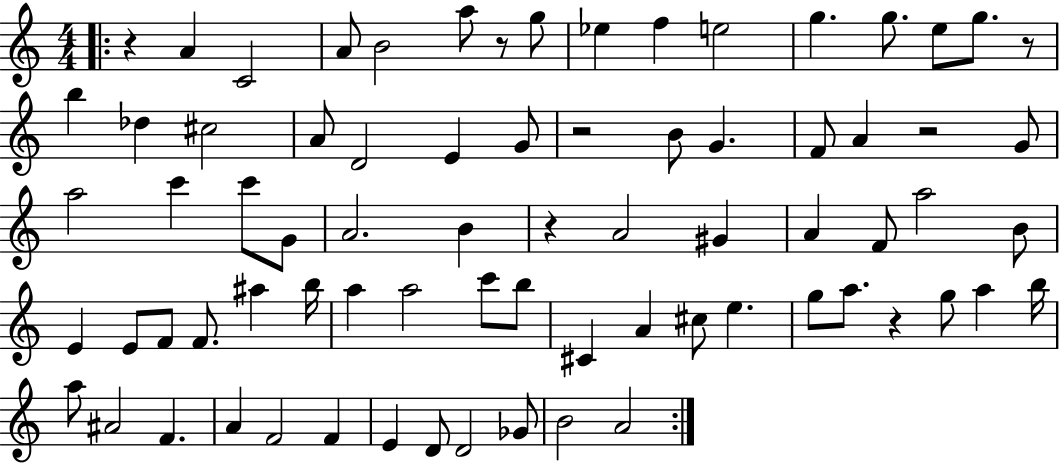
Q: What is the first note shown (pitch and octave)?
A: A4